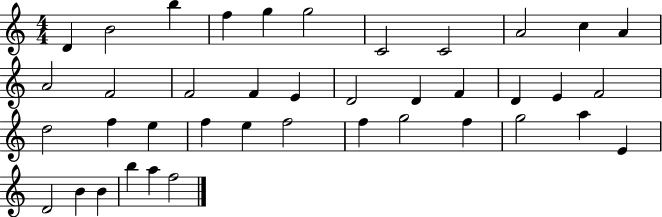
{
  \clef treble
  \numericTimeSignature
  \time 4/4
  \key c \major
  d'4 b'2 b''4 | f''4 g''4 g''2 | c'2 c'2 | a'2 c''4 a'4 | \break a'2 f'2 | f'2 f'4 e'4 | d'2 d'4 f'4 | d'4 e'4 f'2 | \break d''2 f''4 e''4 | f''4 e''4 f''2 | f''4 g''2 f''4 | g''2 a''4 e'4 | \break d'2 b'4 b'4 | b''4 a''4 f''2 | \bar "|."
}